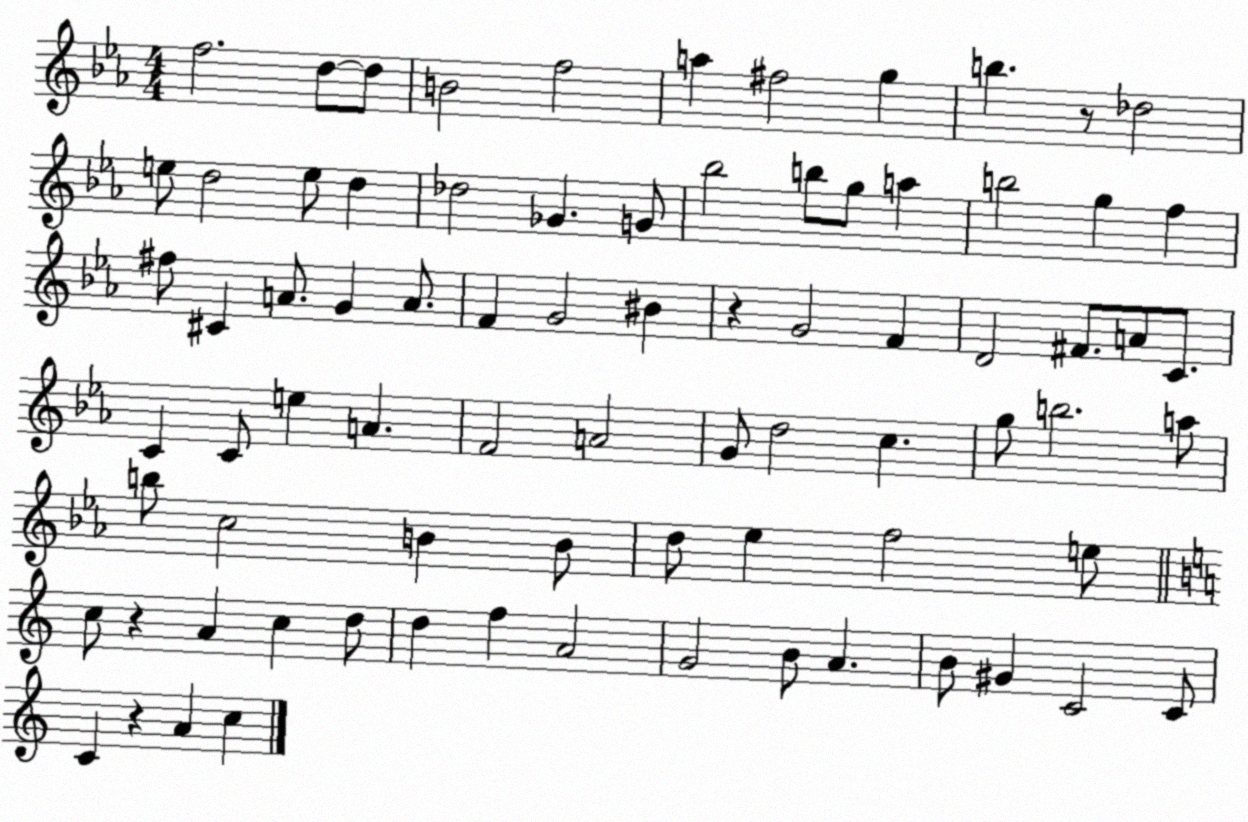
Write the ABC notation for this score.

X:1
T:
M:4/4
L:1/8
K:Eb
f6 d- d | =B4 f4 | =a2 ^f4 g2 | =b3 z _d4 |
=e d4 =e d2 | _d4 _G3 =G | b4 =b g =a2 | =b4 g2 f2 |
^f ^C2 =A3/2 G2 =A3/2 | F2 G4 ^B2 | z2 G4 F2 | D4 ^F3/2 =A C3/2 |
C2 C =e2 =A3 | F4 =A4 | G d4 c3 | g =b6 =a |
=b c4 =B2 =B | d e2 f4 =e ||
K:Am
c z2 A2 c2 d | d2 f2 A4 | G4 B A3 | B ^G2 C4 C |
C2 z2 A2 c2 |]